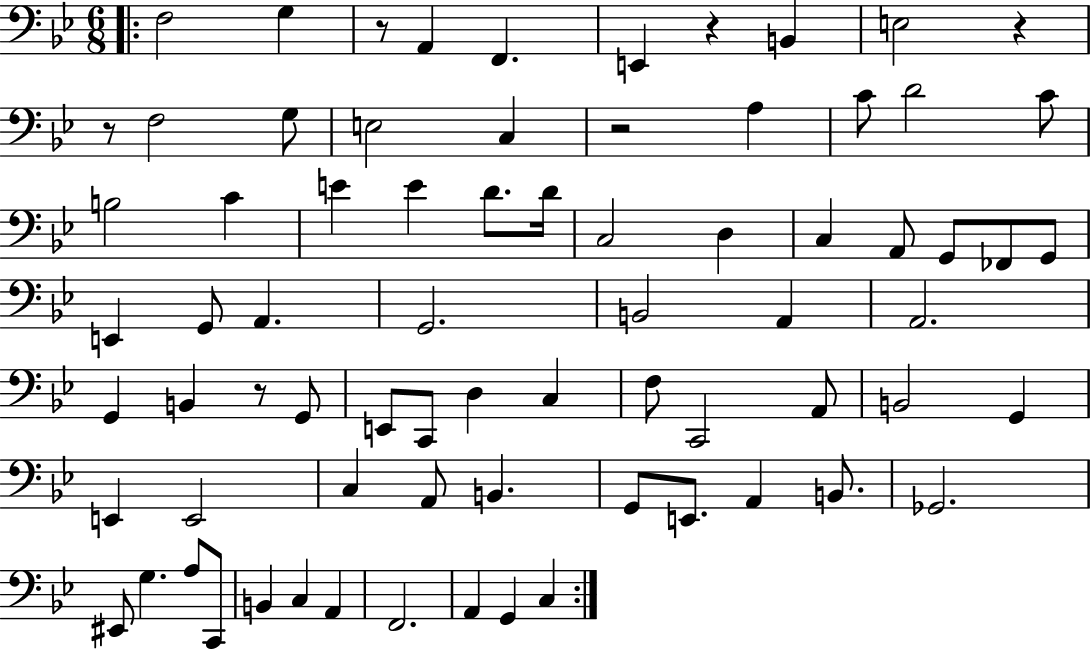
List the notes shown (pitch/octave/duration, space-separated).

F3/h G3/q R/e A2/q F2/q. E2/q R/q B2/q E3/h R/q R/e F3/h G3/e E3/h C3/q R/h A3/q C4/e D4/h C4/e B3/h C4/q E4/q E4/q D4/e. D4/s C3/h D3/q C3/q A2/e G2/e Fb2/e G2/e E2/q G2/e A2/q. G2/h. B2/h A2/q A2/h. G2/q B2/q R/e G2/e E2/e C2/e D3/q C3/q F3/e C2/h A2/e B2/h G2/q E2/q E2/h C3/q A2/e B2/q. G2/e E2/e. A2/q B2/e. Gb2/h. E#2/e G3/q. A3/e C2/e B2/q C3/q A2/q F2/h. A2/q G2/q C3/q